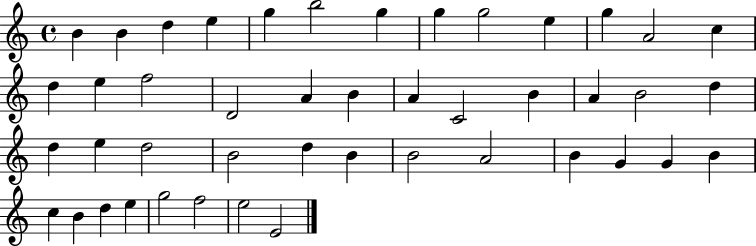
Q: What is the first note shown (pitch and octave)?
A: B4